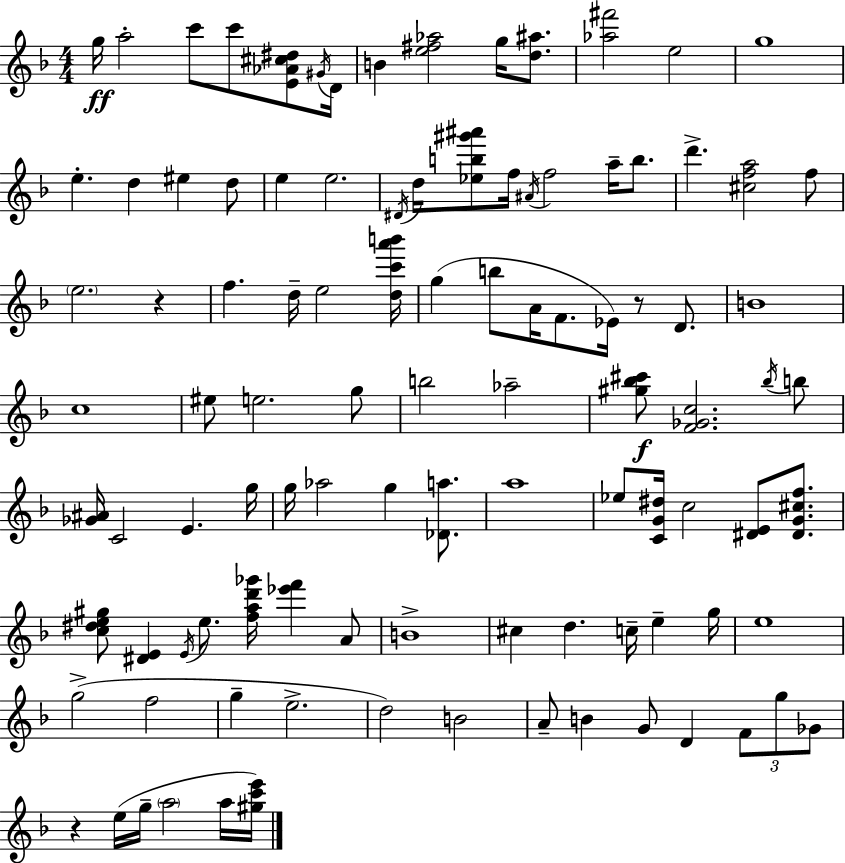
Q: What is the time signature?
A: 4/4